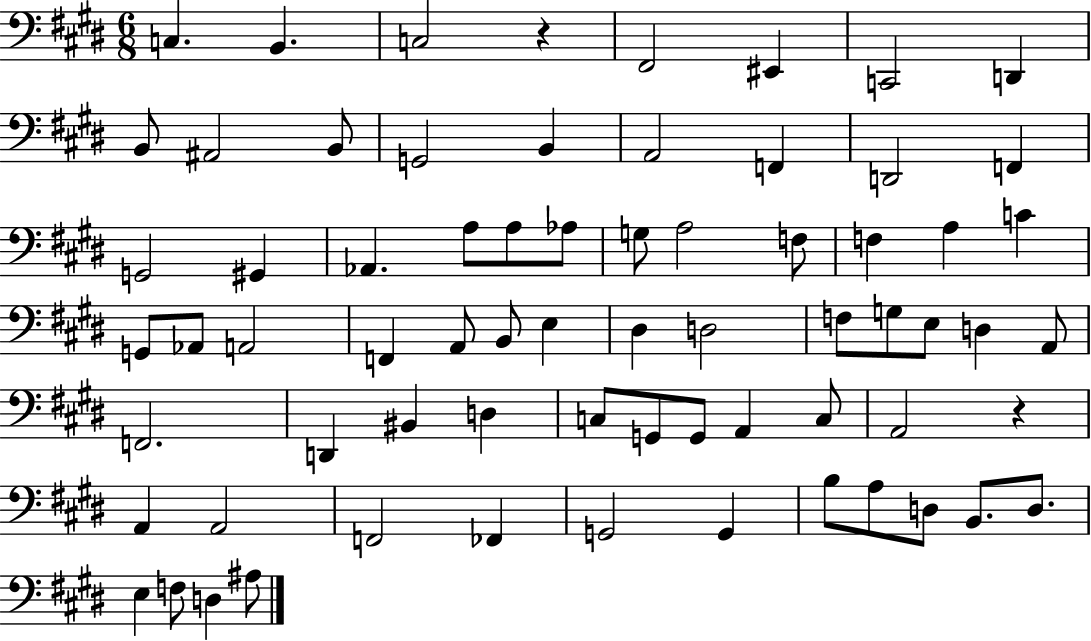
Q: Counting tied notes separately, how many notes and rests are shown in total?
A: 69